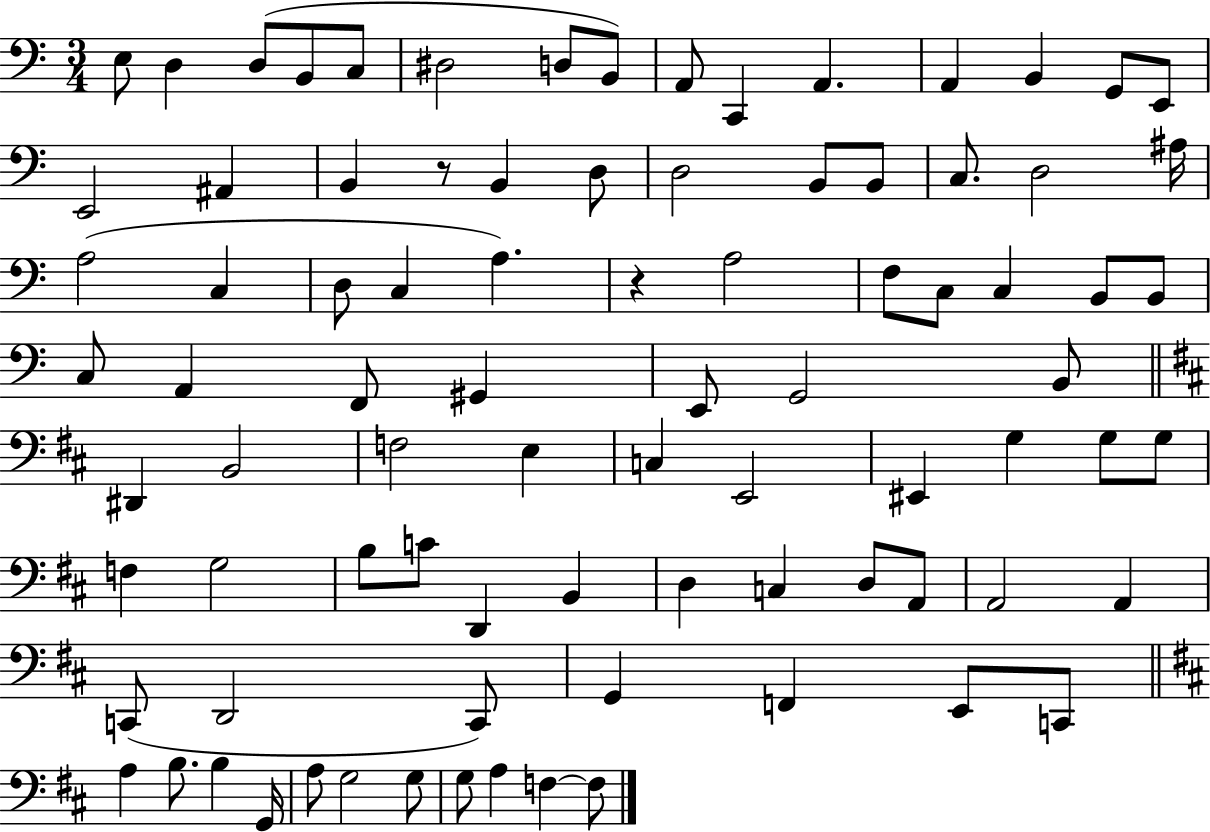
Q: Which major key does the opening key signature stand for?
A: C major